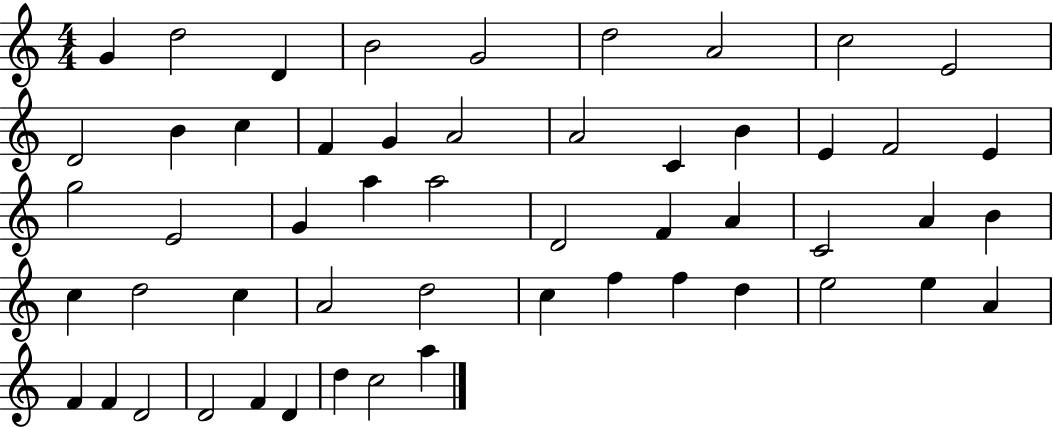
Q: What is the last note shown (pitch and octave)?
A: A5